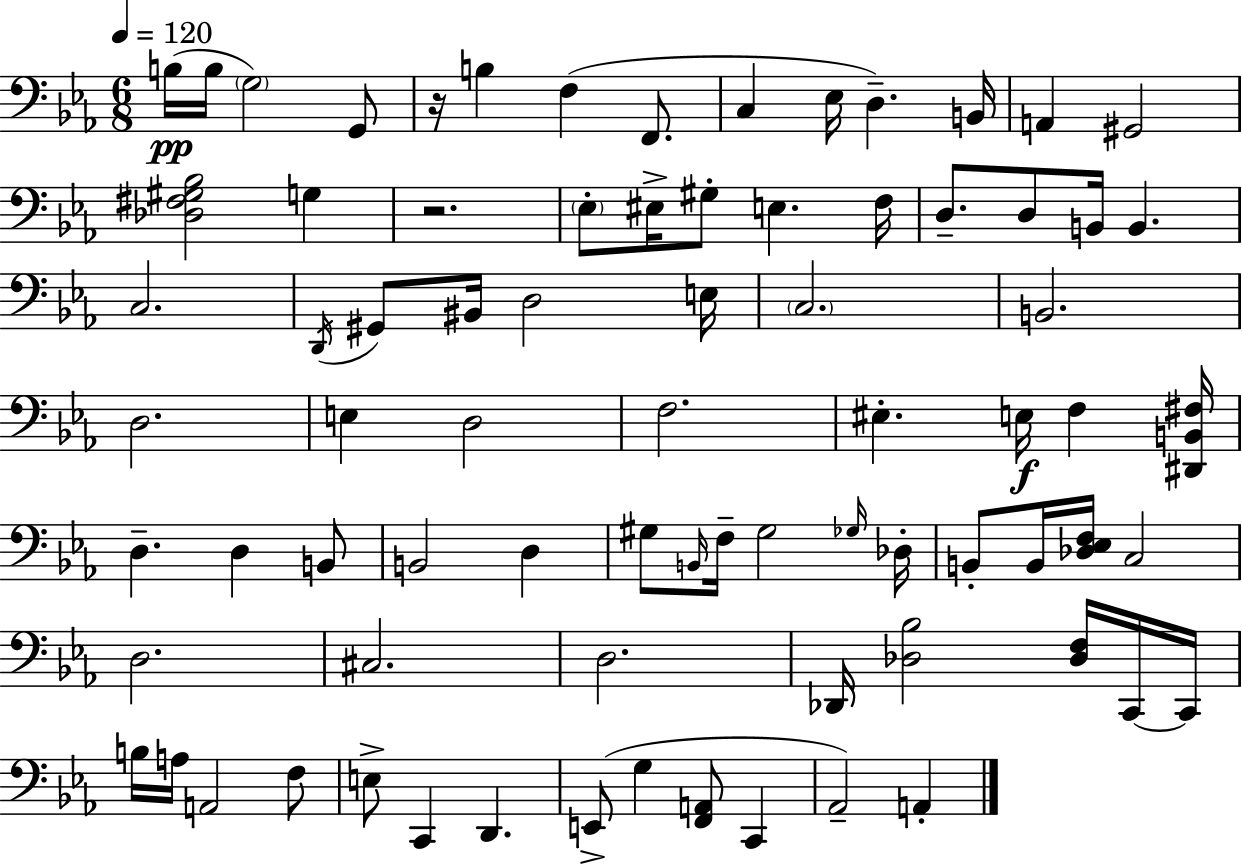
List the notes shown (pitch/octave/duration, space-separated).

B3/s B3/s G3/h G2/e R/s B3/q F3/q F2/e. C3/q Eb3/s D3/q. B2/s A2/q G#2/h [Db3,F#3,G#3,Bb3]/h G3/q R/h. Eb3/e E#3/s G#3/e E3/q. F3/s D3/e. D3/e B2/s B2/q. C3/h. {D2/s} G#2/e B#2/s D3/h E3/s C3/h. B2/h. D3/h. E3/q D3/h F3/h. E#3/q. E3/s F3/q [D#2,B2,F#3]/s D3/q. D3/q B2/e B2/h D3/q G#3/e {B2/s} F3/s G#3/h {Gb3/s} Db3/s B2/e B2/s [Db3,Eb3,F3]/s C3/h D3/h. C#3/h. D3/h. Db2/s [Db3,Bb3]/h [Db3,F3]/s C2/s C2/s B3/s A3/s A2/h F3/e E3/e C2/q D2/q. E2/e G3/q [F2,A2]/e C2/q Ab2/h A2/q